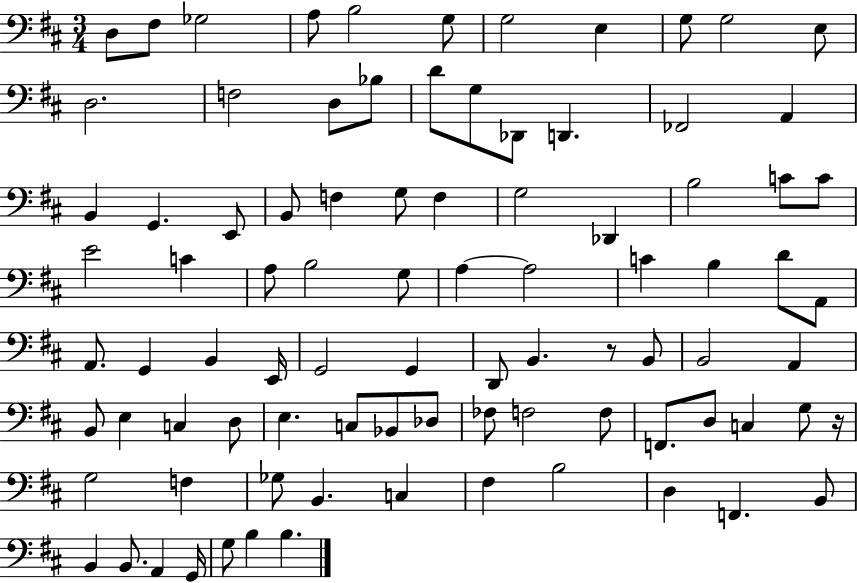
X:1
T:
M:3/4
L:1/8
K:D clef=bass
D, F, _G,4 | A, B,4 G, | G,4 E,2 | G, G,4 E, |
D,6 | =F,4 D, _B, | D G, _D,, =D,,3 | _F,,4 A,,2 |
B,,2 G,,3 E,, | B,, =F,2 G, =F,2 | G,4 _D,,2 | B,4 =C =C |
E4 =C2 | A, B,4 G, | A,2- A,4 | =C2 B,2 D A,, |
A,,3/2 G,,2 B,,2 E,,/2 | G,,4 G,,2 | D,, B,,3 z B,, | B,,4 A,,2 |
B,, E,2 =C,2 D, | E,3 =C, _B,, _D, | _F, =F,4 =F, | =F,,3/2 D, =C,2 G, z/2 |
G,4 =F,2 | _G, B,,3 =C,2 | F,2 B,4 | D,2 =F,,3 B,, |
B,,2 B,,3/2 A,,2 G,,/2 | G, B,2 B,3 |]